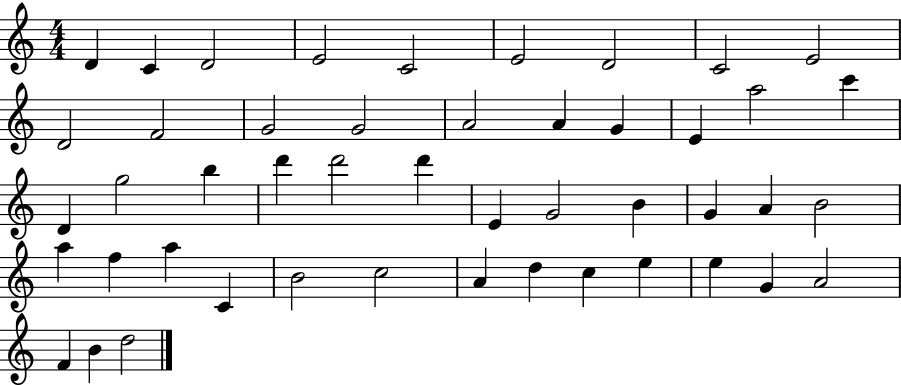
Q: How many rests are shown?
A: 0